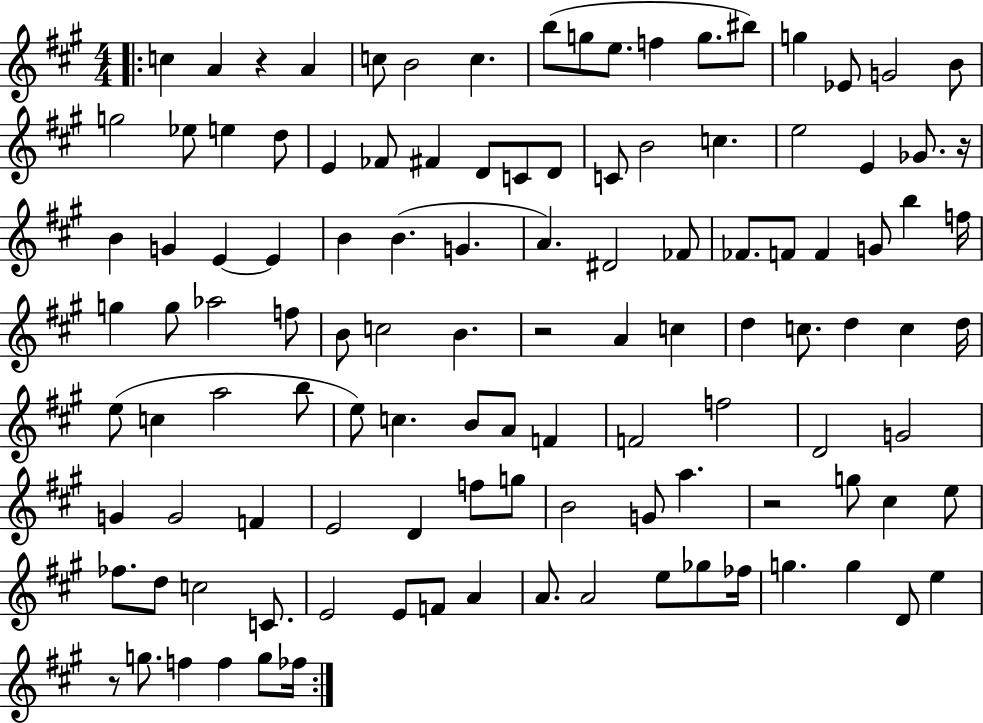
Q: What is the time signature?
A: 4/4